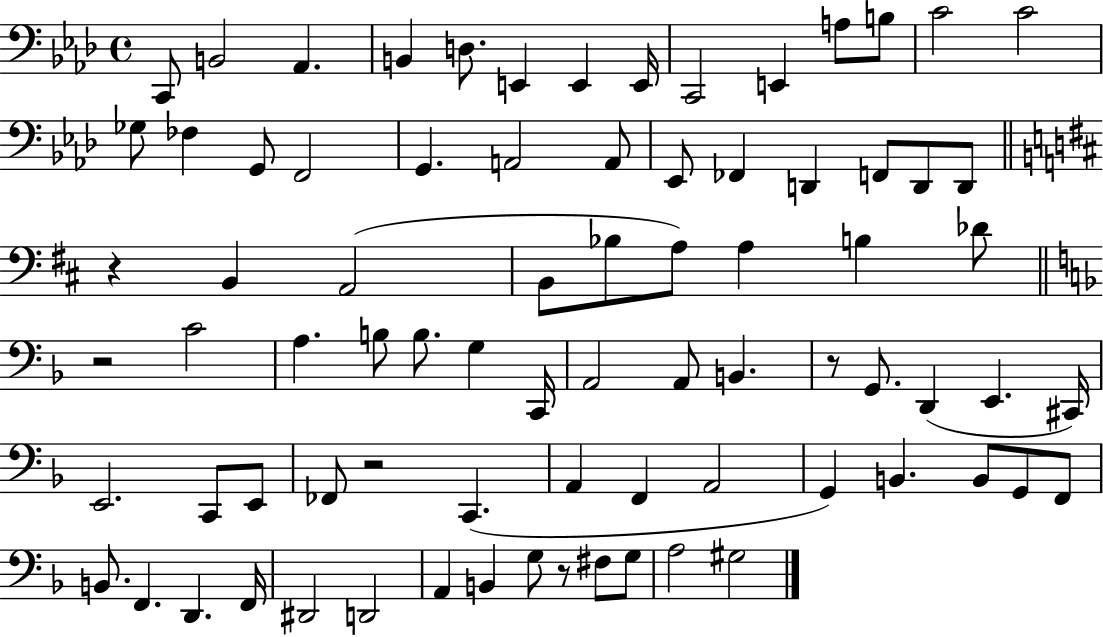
{
  \clef bass
  \time 4/4
  \defaultTimeSignature
  \key aes \major
  c,8 b,2 aes,4. | b,4 d8. e,4 e,4 e,16 | c,2 e,4 a8 b8 | c'2 c'2 | \break ges8 fes4 g,8 f,2 | g,4. a,2 a,8 | ees,8 fes,4 d,4 f,8 d,8 d,8 | \bar "||" \break \key d \major r4 b,4 a,2( | b,8 bes8 a8) a4 b4 des'8 | \bar "||" \break \key f \major r2 c'2 | a4. b8 b8. g4 c,16 | a,2 a,8 b,4. | r8 g,8. d,4( e,4. cis,16) | \break e,2. c,8 e,8 | fes,8 r2 c,4.( | a,4 f,4 a,2 | g,4) b,4. b,8 g,8 f,8 | \break b,8. f,4. d,4. f,16 | dis,2 d,2 | a,4 b,4 g8 r8 fis8 g8 | a2 gis2 | \break \bar "|."
}